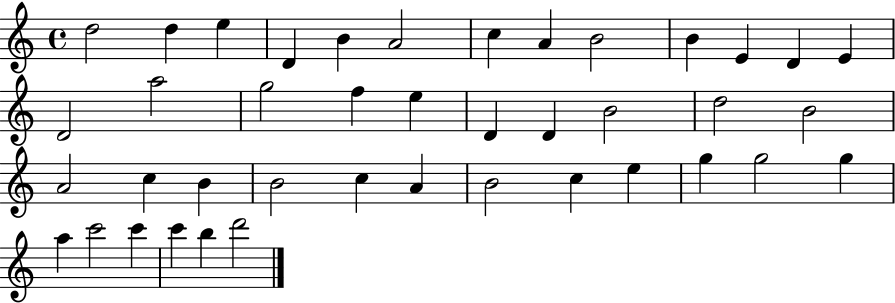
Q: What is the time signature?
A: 4/4